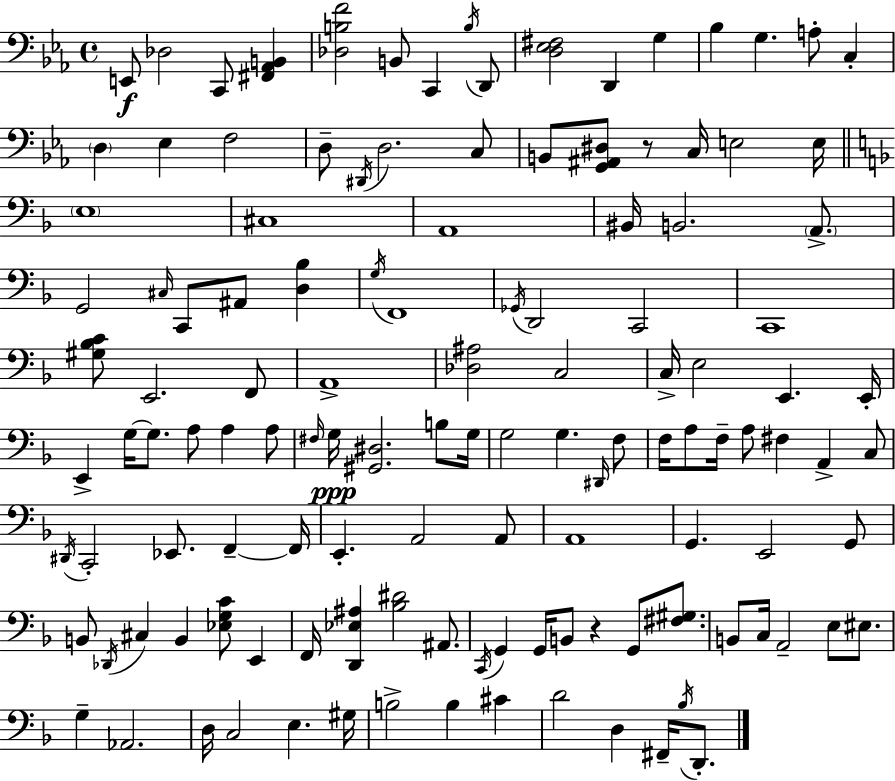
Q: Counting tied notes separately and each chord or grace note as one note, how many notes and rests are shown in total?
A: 126